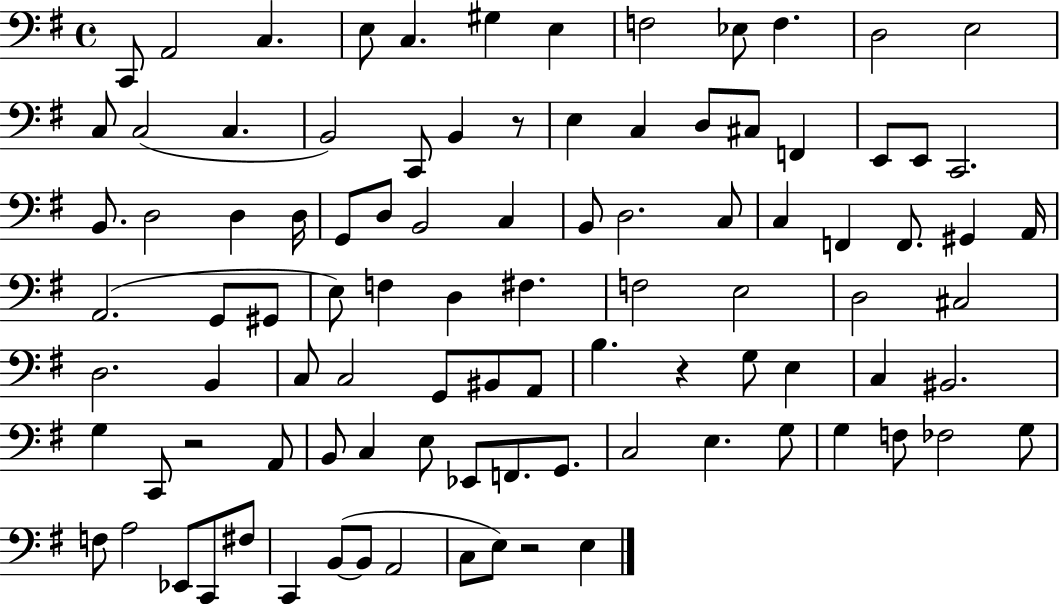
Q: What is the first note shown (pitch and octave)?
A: C2